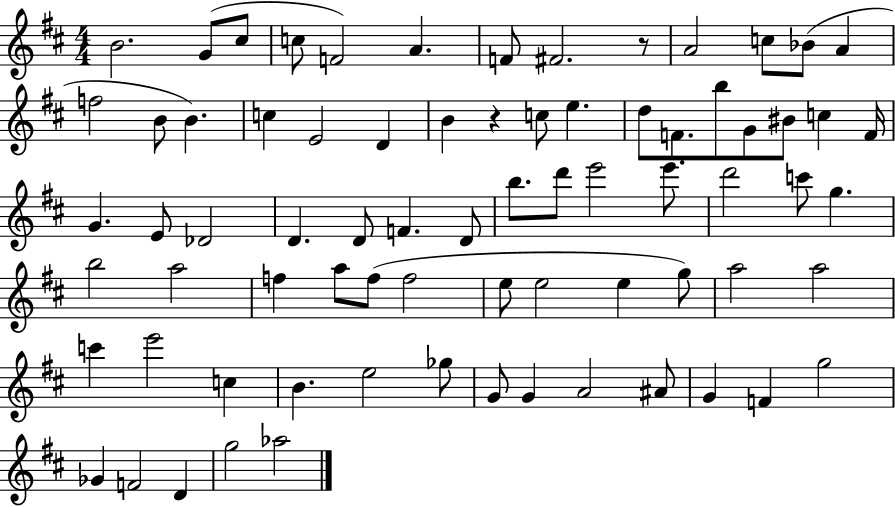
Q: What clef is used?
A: treble